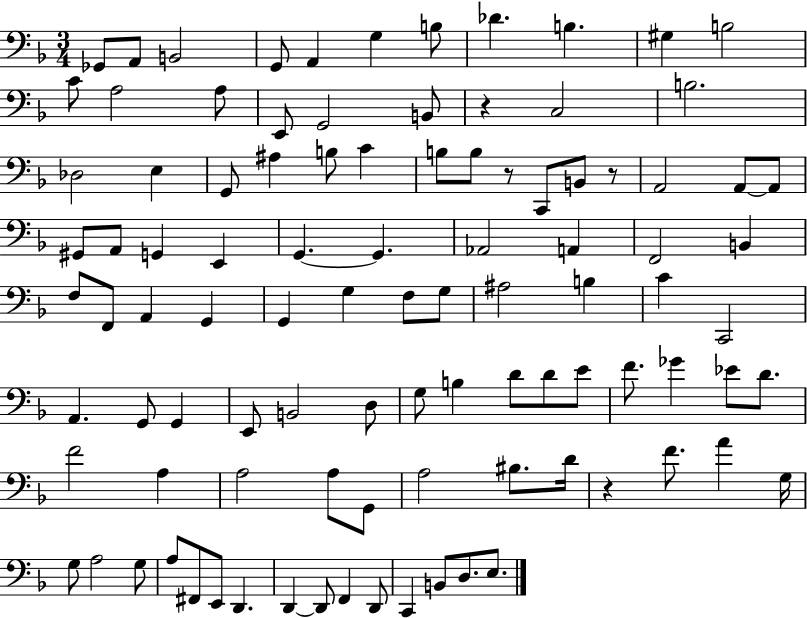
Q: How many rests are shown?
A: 4